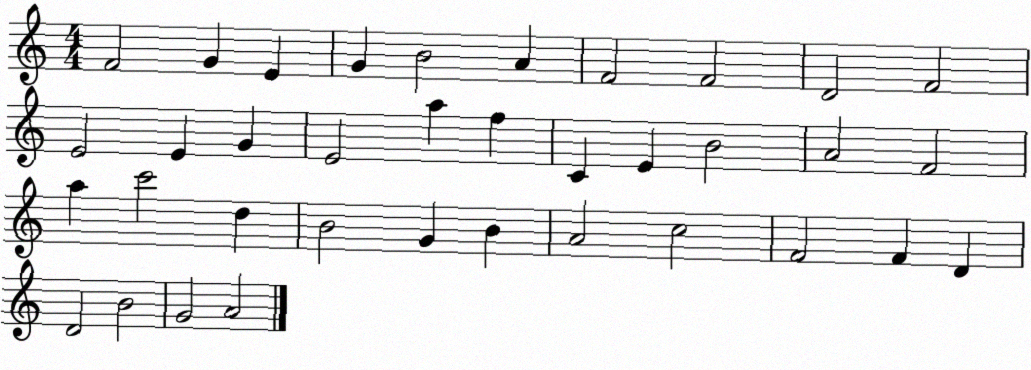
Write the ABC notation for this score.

X:1
T:
M:4/4
L:1/8
K:C
F4 G2 E2 | G2 B4 A2 | F4 F4 | D4 F4 |
E4 E2 G2 | E4 a2 f2 | C2 E2 B4 | A4 F4 |
a2 c'4 d2 | B4 G2 B2 | A4 c4 | F4 F2 D2 |
D4 B4 | G4 A4 |]